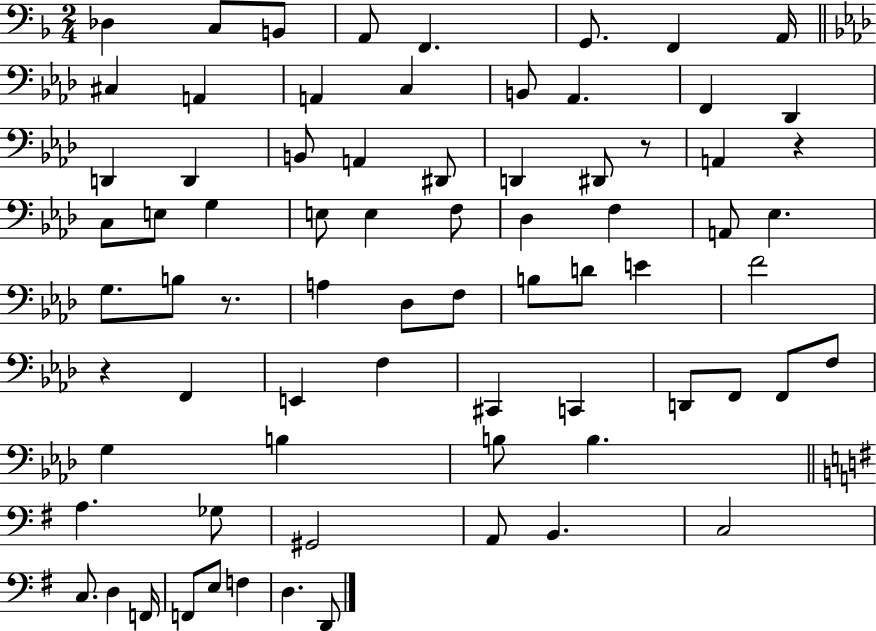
Db3/q C3/e B2/e A2/e F2/q. G2/e. F2/q A2/s C#3/q A2/q A2/q C3/q B2/e Ab2/q. F2/q Db2/q D2/q D2/q B2/e A2/q D#2/e D2/q D#2/e R/e A2/q R/q C3/e E3/e G3/q E3/e E3/q F3/e Db3/q F3/q A2/e Eb3/q. G3/e. B3/e R/e. A3/q Db3/e F3/e B3/e D4/e E4/q F4/h R/q F2/q E2/q F3/q C#2/q C2/q D2/e F2/e F2/e F3/e G3/q B3/q B3/e B3/q. A3/q. Gb3/e G#2/h A2/e B2/q. C3/h C3/e. D3/q F2/s F2/e E3/e F3/q D3/q. D2/e